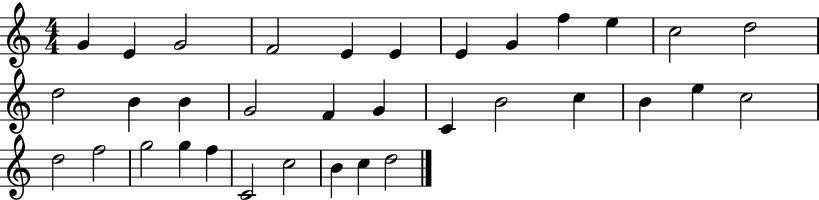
X:1
T:
M:4/4
L:1/8
K:C
G2 E2 G4 | F4 E2 E2 | E2 G2 f2 e2 | c4 d4 |
d4 B2 B2 | G4 F2 G2 | C2 B4 c2 | B2 e2 c4 |
d4 f4 | g4 g2 f2 | C4 c4 | B2 c2 d4 |]